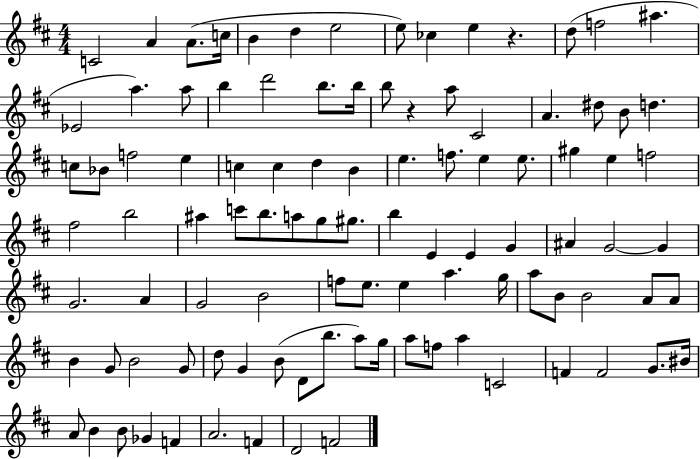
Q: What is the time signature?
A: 4/4